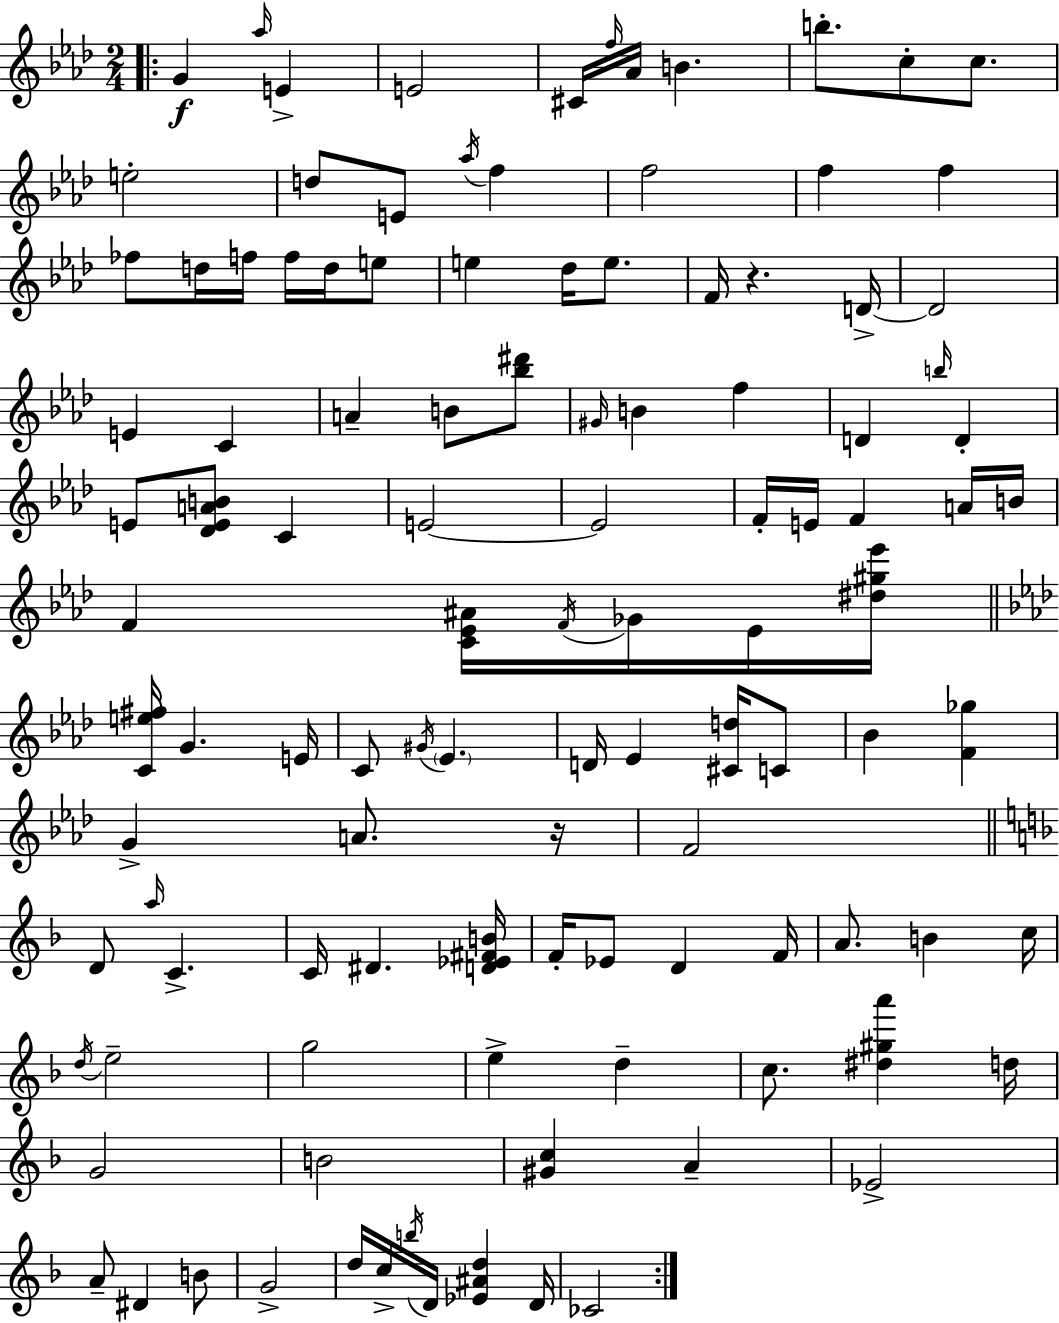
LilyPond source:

{
  \clef treble
  \numericTimeSignature
  \time 2/4
  \key aes \major
  \repeat volta 2 { \bar ".|:" g'4\f \grace { aes''16 } e'4-> | e'2 | cis'16 \grace { f''16 } aes'16 b'4. | b''8.-. c''8-. c''8. | \break e''2-. | d''8 e'8 \acciaccatura { aes''16 } f''4 | f''2 | f''4 f''4 | \break fes''8 d''16 f''16 f''16 d''16 e''8 | e''4 des''16 e''8. | f'16 r4. d'16->~ | d'2 | \break e'4 c'4 | a'4-- b'8 <bes'' dis'''>8 | \grace { gis'16 } b'4 f''4 | d'4 \grace { b''16 } d'4-. | \break e'8 <des' e' a' b'>8 c'4 | e'2~ | e'2 | f'16-. e'16 f'4 a'16 b'16 | \break f'4 <c' ees' ais'>16 \acciaccatura { f'16 } ges'16 ees'16 <dis'' gis'' ees'''>16 | \bar "||" \break \key f \minor <c' e'' fis''>16 g'4. e'16 | c'8 \acciaccatura { gis'16 } \parenthesize ees'4. | d'16 ees'4 <cis' d''>16 c'8 | bes'4 <f' ges''>4 | \break g'4-> a'8. r16 | f'2 | \bar "||" \break \key f \major d'8 \grace { a''16 } c'4.-> | c'16 dis'4. <d' ees' fis' b'>16 | f'16-. ees'8 d'4 f'16 | a'8. b'4 c''16 | \break \acciaccatura { d''16 } e''2-- | g''2 | e''4-> d''4-- | c''8. <dis'' gis'' a'''>4 d''16 | \break g'2 | b'2 | <gis' c''>4 a'4-- | ees'2-> | \break a'8-- dis'4 b'8 | g'2-> | d''16 c''16-> \acciaccatura { b''16 } d'16 <ees' ais' d''>4 d'16 | ces'2 | \break }
}